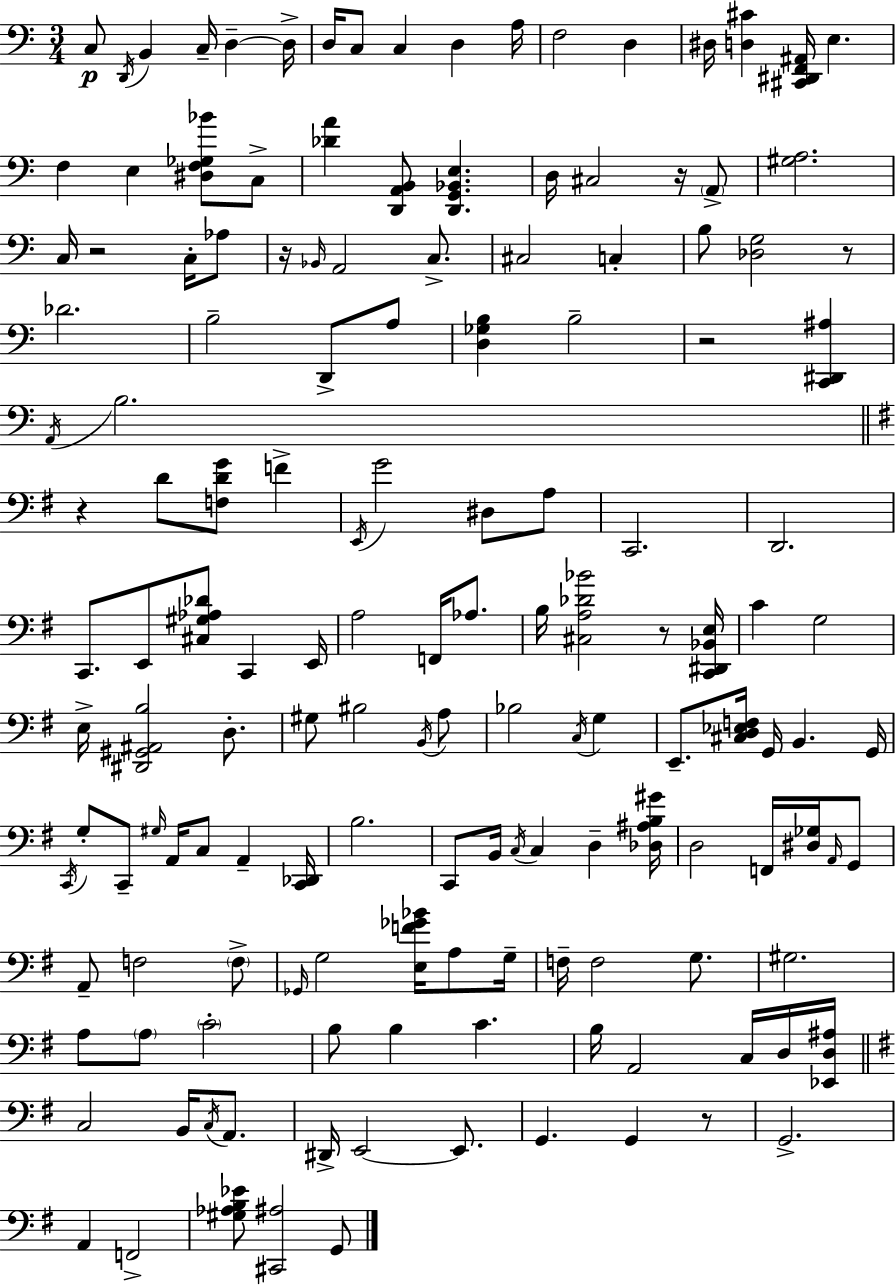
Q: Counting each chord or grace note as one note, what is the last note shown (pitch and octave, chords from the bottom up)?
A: G2